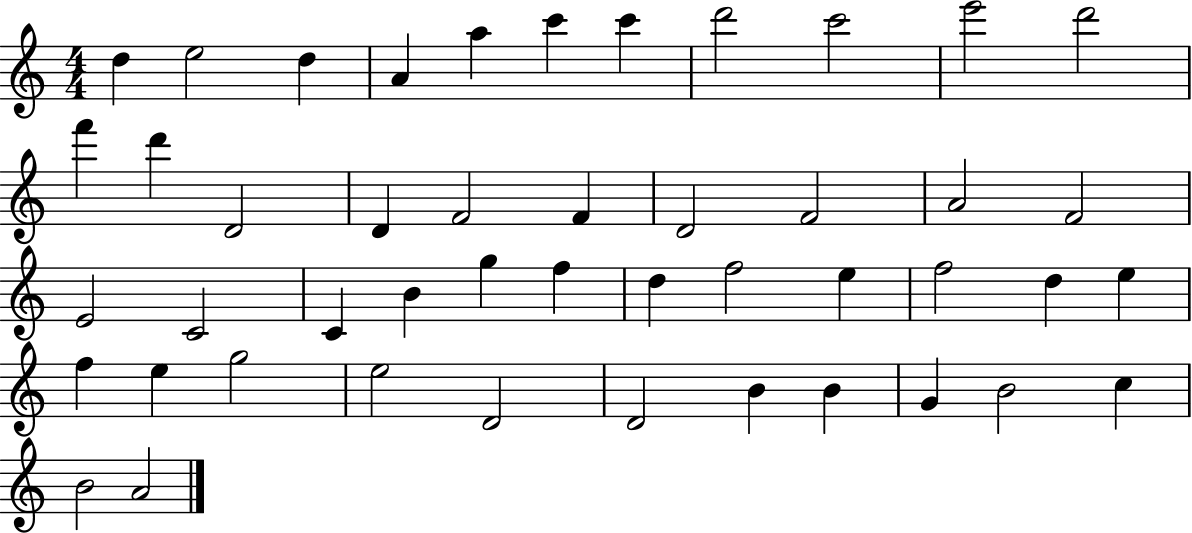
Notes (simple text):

D5/q E5/h D5/q A4/q A5/q C6/q C6/q D6/h C6/h E6/h D6/h F6/q D6/q D4/h D4/q F4/h F4/q D4/h F4/h A4/h F4/h E4/h C4/h C4/q B4/q G5/q F5/q D5/q F5/h E5/q F5/h D5/q E5/q F5/q E5/q G5/h E5/h D4/h D4/h B4/q B4/q G4/q B4/h C5/q B4/h A4/h